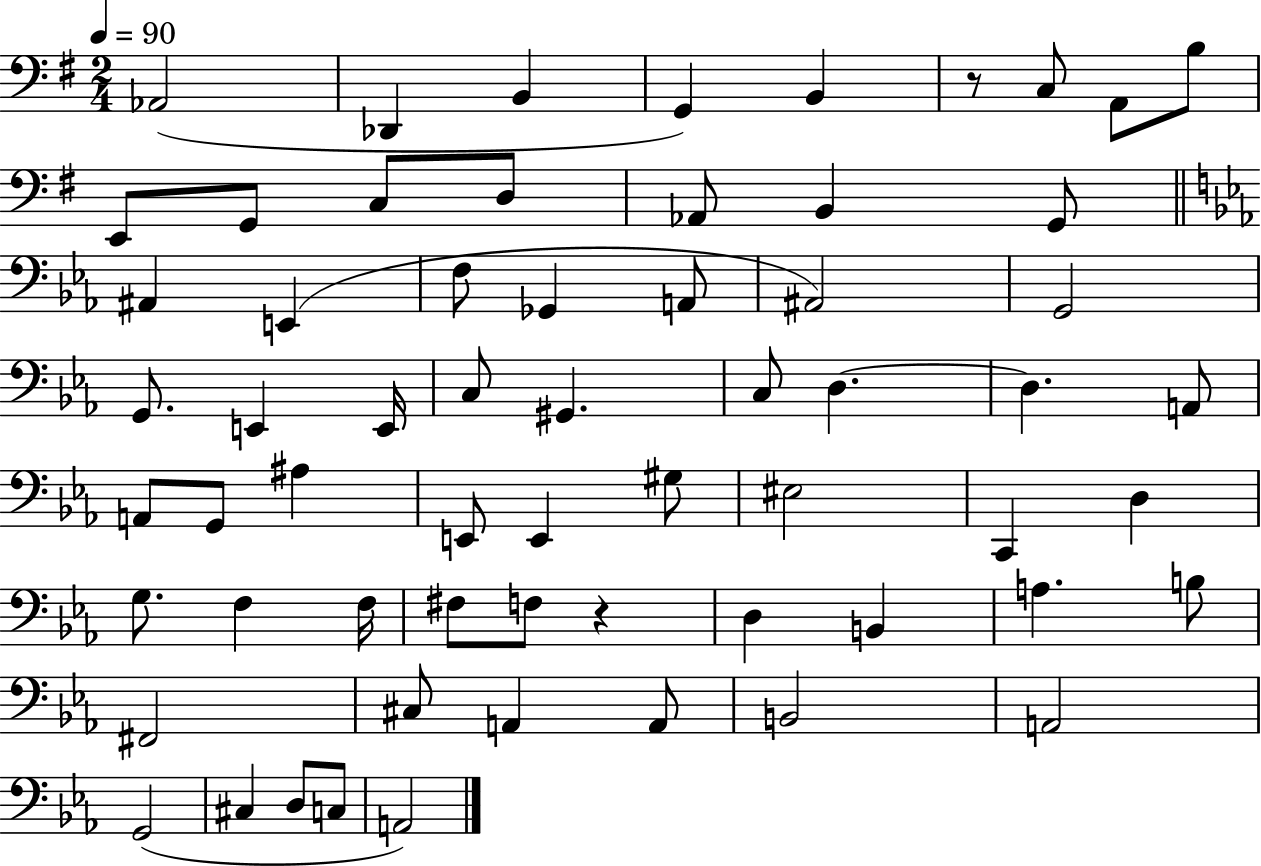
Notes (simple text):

Ab2/h Db2/q B2/q G2/q B2/q R/e C3/e A2/e B3/e E2/e G2/e C3/e D3/e Ab2/e B2/q G2/e A#2/q E2/q F3/e Gb2/q A2/e A#2/h G2/h G2/e. E2/q E2/s C3/e G#2/q. C3/e D3/q. D3/q. A2/e A2/e G2/e A#3/q E2/e E2/q G#3/e E#3/h C2/q D3/q G3/e. F3/q F3/s F#3/e F3/e R/q D3/q B2/q A3/q. B3/e F#2/h C#3/e A2/q A2/e B2/h A2/h G2/h C#3/q D3/e C3/e A2/h